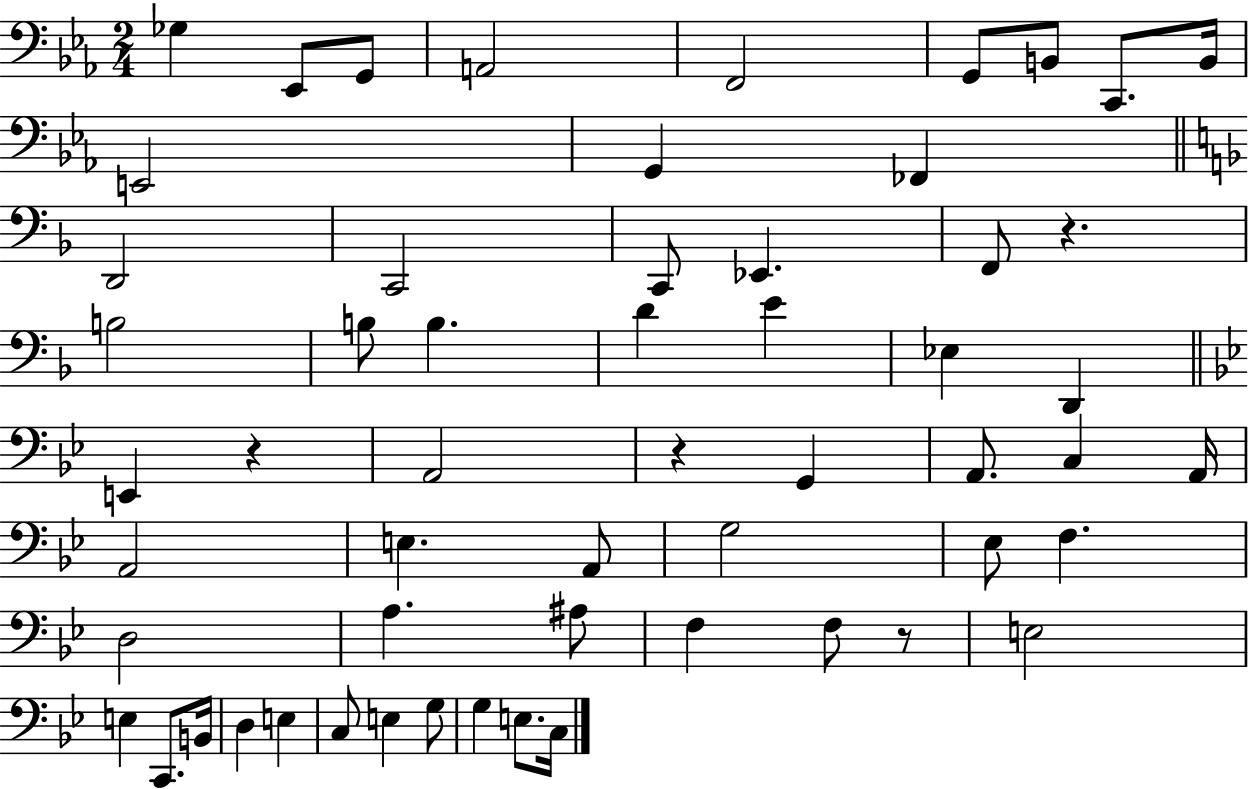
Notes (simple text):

Gb3/q Eb2/e G2/e A2/h F2/h G2/e B2/e C2/e. B2/s E2/h G2/q Fb2/q D2/h C2/h C2/e Eb2/q. F2/e R/q. B3/h B3/e B3/q. D4/q E4/q Eb3/q D2/q E2/q R/q A2/h R/q G2/q A2/e. C3/q A2/s A2/h E3/q. A2/e G3/h Eb3/e F3/q. D3/h A3/q. A#3/e F3/q F3/e R/e E3/h E3/q C2/e. B2/s D3/q E3/q C3/e E3/q G3/e G3/q E3/e. C3/s